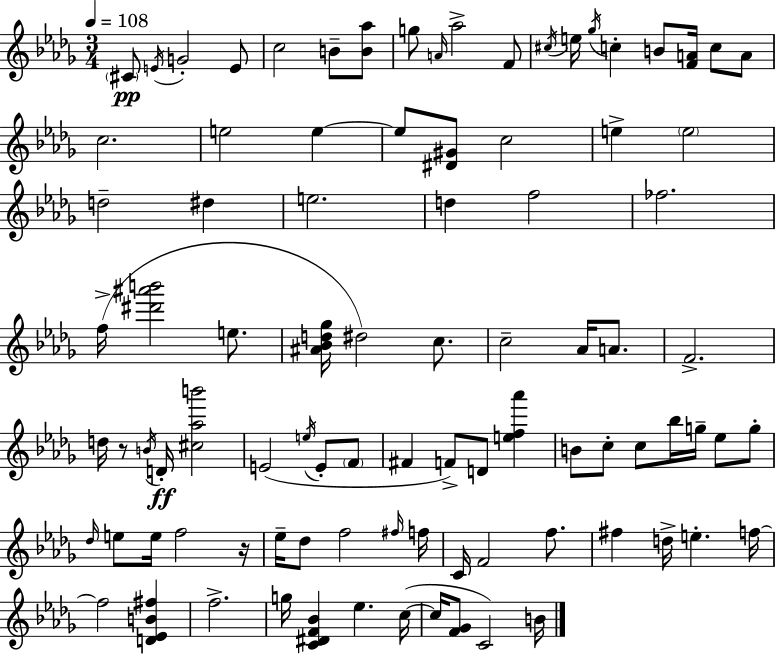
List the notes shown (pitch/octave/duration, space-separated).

C#4/e {E4/s} G4/h E4/e C5/h B4/e [B4,Ab5]/e G5/e {A4/s} Ab5/h F4/e {C#5/s} E5/s {Gb5/s} C5/q B4/e [F4,A4]/s C5/e A4/e C5/h. E5/h E5/q E5/e [D#4,G#4]/e C5/h E5/q E5/h D5/h D#5/q E5/h. D5/q F5/h Fb5/h. F5/s [D#6,A#6,B6]/h E5/e. [A#4,Bb4,D5,Gb5]/s D#5/h C5/e. C5/h Ab4/s A4/e. F4/h. D5/s R/e {B4/s} D4/s [C#5,Ab5,B6]/h E4/h {E5/s} E4/e F4/e F#4/q F4/e D4/e [E5,F5,Ab6]/q B4/e C5/e C5/e Bb5/s G5/s Eb5/e G5/e {Db5/s} E5/e E5/s F5/h R/s Eb5/s Db5/e F5/h {F#5/s} F5/s C4/s F4/h F5/e. F#5/q D5/s E5/q. F5/s F5/h [D4,Eb4,B4,F#5]/q F5/h. G5/s [C4,D#4,F4,Bb4]/q Eb5/q. C5/s C5/s [F4,Gb4]/e C4/h B4/s